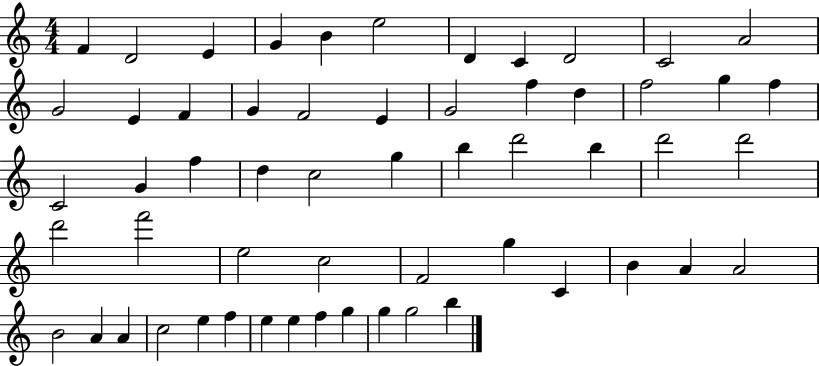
{
  \clef treble
  \numericTimeSignature
  \time 4/4
  \key c \major
  f'4 d'2 e'4 | g'4 b'4 e''2 | d'4 c'4 d'2 | c'2 a'2 | \break g'2 e'4 f'4 | g'4 f'2 e'4 | g'2 f''4 d''4 | f''2 g''4 f''4 | \break c'2 g'4 f''4 | d''4 c''2 g''4 | b''4 d'''2 b''4 | d'''2 d'''2 | \break d'''2 f'''2 | e''2 c''2 | f'2 g''4 c'4 | b'4 a'4 a'2 | \break b'2 a'4 a'4 | c''2 e''4 f''4 | e''4 e''4 f''4 g''4 | g''4 g''2 b''4 | \break \bar "|."
}